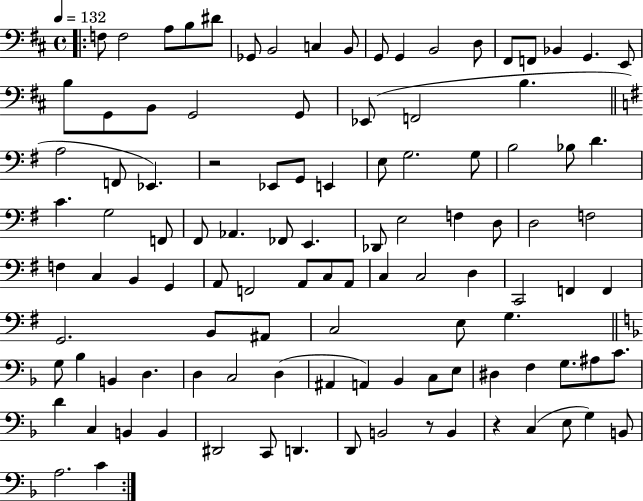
X:1
T:
M:C
L:1/8
Q:1/4=132
K:D clef=bass
|: =F, =F,4 A, B, ^D | _G,, B,,4 =C,2 B,, | G,, G,,2 B,,4 D, | F,, =F,, _B,,2 G,,3 E,, |
B, G,, B,, G,,4 G,, | (_E,, =F,,4 B,3 ||
K:Em clef=bass
A,4 =F,, _E,,3) | z4 _E,, G,, =E,,2 | E, G,6 G, | B,4 _B, D3 |
C3 G,4 =F,, | F,, _A,,3 _F,, E,,3 | _D,, E,4 =F,2 =D, | D,4 =F,4 |
=F,2 C,2 B,,2 G,,2 | A,, =F,,4 A,, C, A,, | C,2 C,4 D,2 | C,,4 =F,,2 =F,,2 |
G,,6 B,, ^A,, | C,4 E, G,3 ||
K:F clef=bass
G, B,2 =B,,2 D,3 | D,2 C,4 (D,2 | ^A,,2 =A,,2) B,,2 C, E, | ^D,2 F,2 G,3/2 ^A, C3/2 |
D2 C,2 =B,,2 =B,,2 | ^D,,4 C,, =D,,3 | D,, =B,,4 z =B,,2 | z2 (C,2 E, G,2) =B,, |
A,6 C2 :|